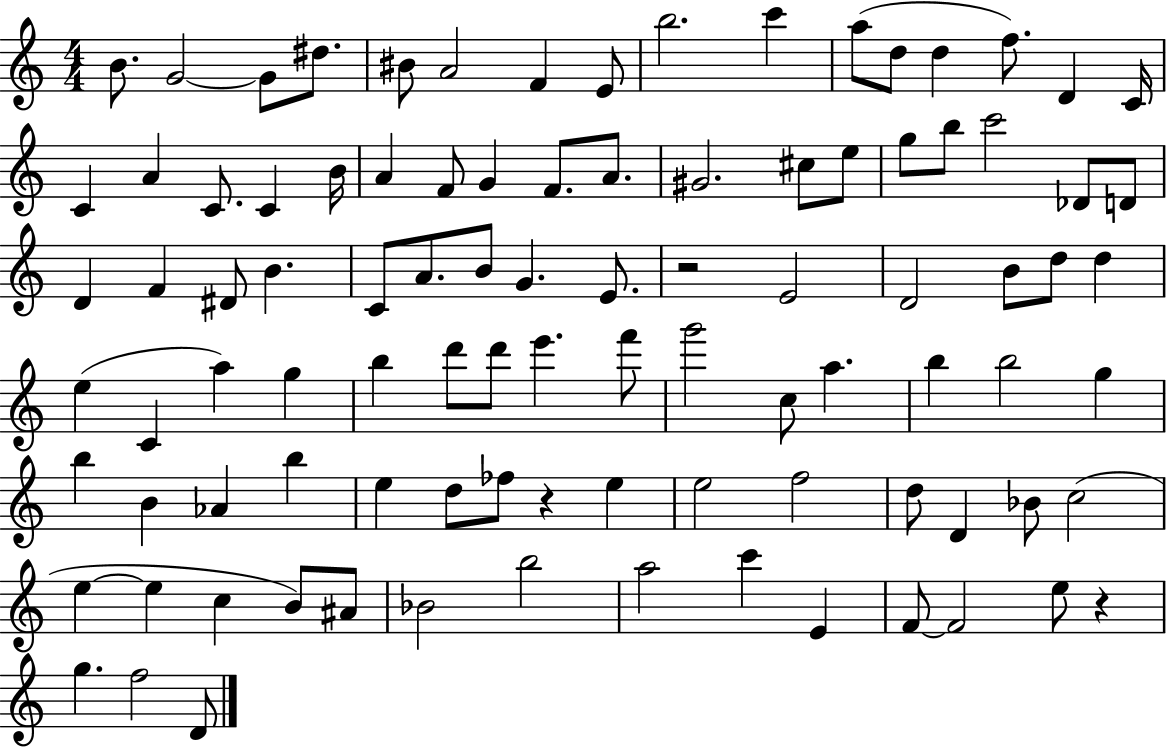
{
  \clef treble
  \numericTimeSignature
  \time 4/4
  \key c \major
  b'8. g'2~ g'8 dis''8. | bis'8 a'2 f'4 e'8 | b''2. c'''4 | a''8( d''8 d''4 f''8.) d'4 c'16 | \break c'4 a'4 c'8. c'4 b'16 | a'4 f'8 g'4 f'8. a'8. | gis'2. cis''8 e''8 | g''8 b''8 c'''2 des'8 d'8 | \break d'4 f'4 dis'8 b'4. | c'8 a'8. b'8 g'4. e'8. | r2 e'2 | d'2 b'8 d''8 d''4 | \break e''4( c'4 a''4) g''4 | b''4 d'''8 d'''8 e'''4. f'''8 | g'''2 c''8 a''4. | b''4 b''2 g''4 | \break b''4 b'4 aes'4 b''4 | e''4 d''8 fes''8 r4 e''4 | e''2 f''2 | d''8 d'4 bes'8 c''2( | \break e''4~ e''4 c''4 b'8) ais'8 | bes'2 b''2 | a''2 c'''4 e'4 | f'8~ f'2 e''8 r4 | \break g''4. f''2 d'8 | \bar "|."
}